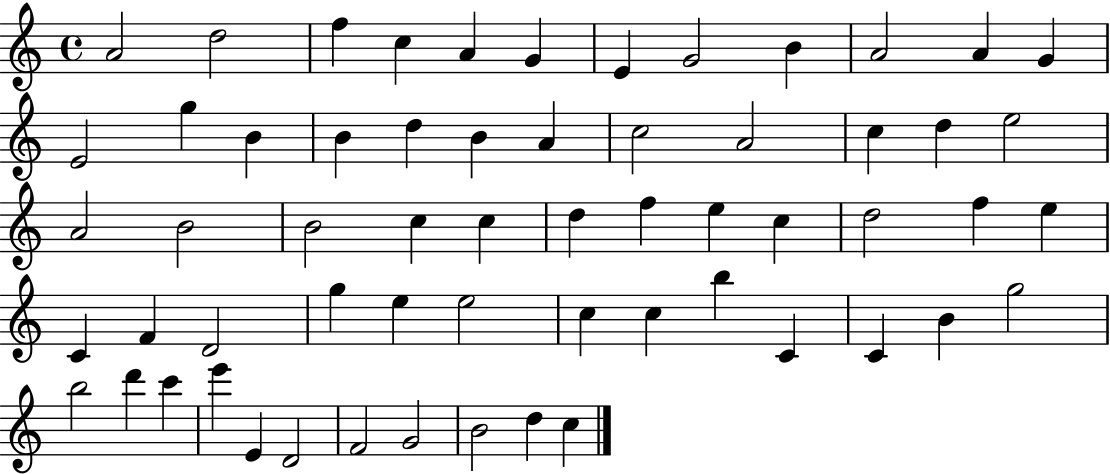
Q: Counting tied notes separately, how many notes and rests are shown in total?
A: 60